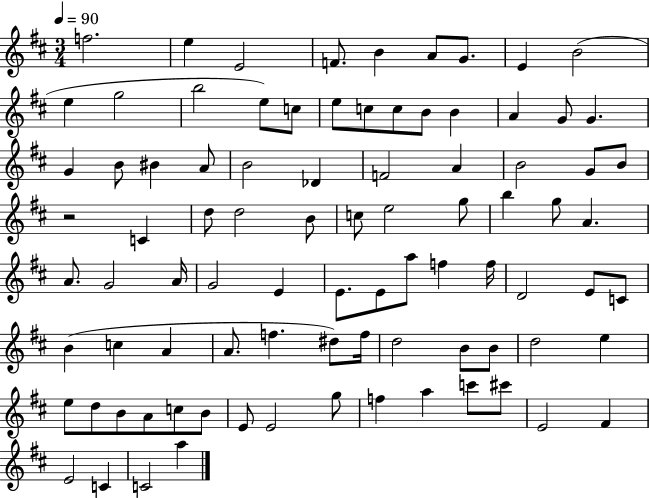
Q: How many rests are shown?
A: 1